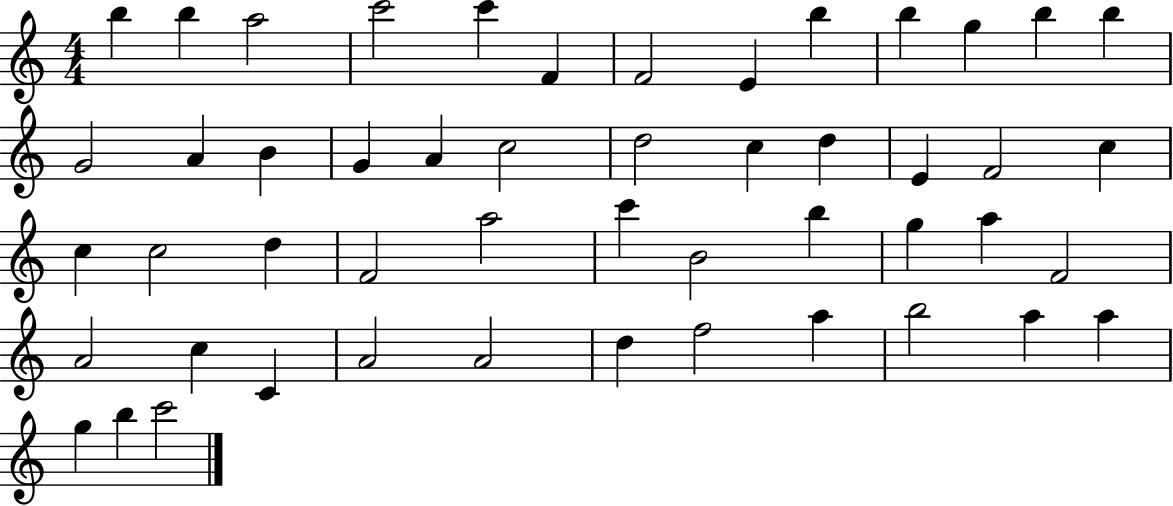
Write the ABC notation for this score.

X:1
T:
M:4/4
L:1/8
K:C
b2 b2 a4 | c'4 c'2 F2 | F4 E2 b2 | b2 g2 b2 b2 |
G4 A2 B2 | G2 A2 c4 | d4 c2 d2 | E2 F4 c2 |
c2 c4 d2 | F4 a4 | c'2 B4 b2 | g2 a2 F4 |
A4 c2 C2 | A4 A4 | d2 f4 a2 | b4 a2 a2 |
g2 b2 c'4 |]